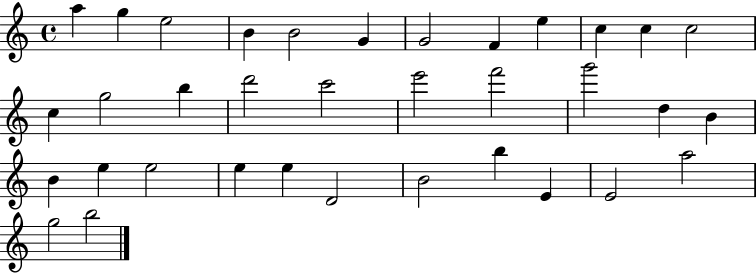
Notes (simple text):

A5/q G5/q E5/h B4/q B4/h G4/q G4/h F4/q E5/q C5/q C5/q C5/h C5/q G5/h B5/q D6/h C6/h E6/h F6/h G6/h D5/q B4/q B4/q E5/q E5/h E5/q E5/q D4/h B4/h B5/q E4/q E4/h A5/h G5/h B5/h